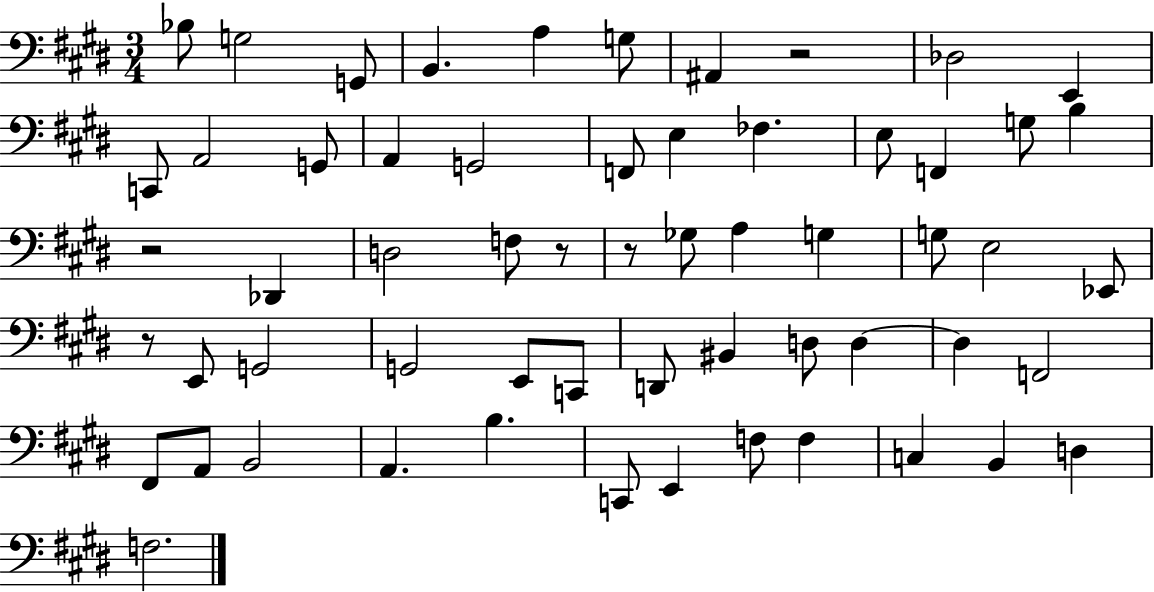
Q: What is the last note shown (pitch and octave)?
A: F3